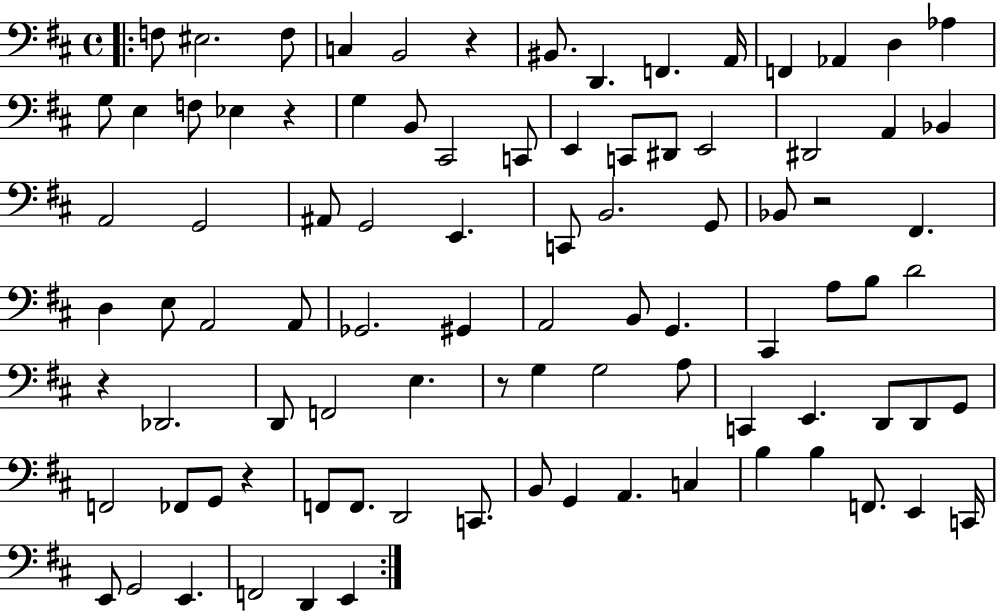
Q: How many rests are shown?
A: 6